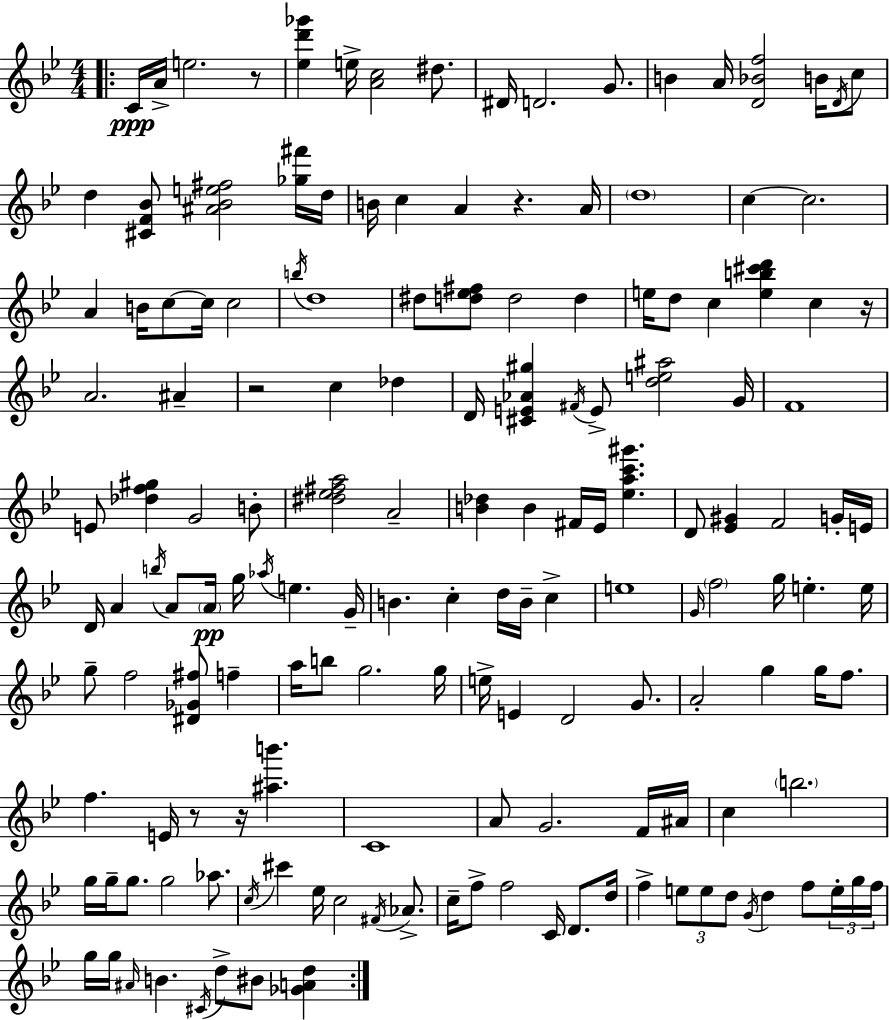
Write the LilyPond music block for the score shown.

{
  \clef treble
  \numericTimeSignature
  \time 4/4
  \key g \minor
  \repeat volta 2 { \bar ".|:" c'16\ppp a'16-> e''2. r8 | <ees'' d''' ges'''>4 e''16-> <a' c''>2 dis''8. | dis'16 d'2. g'8. | b'4 a'16 <d' bes' f''>2 b'16 \acciaccatura { d'16 } c''8 | \break d''4 <cis' f' bes'>8 <ais' bes' e'' fis''>2 <ges'' fis'''>16 d''16 | b'16 c''4 a'4 r4. a'16 | \parenthesize d''1 | c''4~ c''2. | \break a'4 b'16 c''8~ c''16 c''2 | \acciaccatura { b''16 } d''1 | dis''8 <d'' ees'' fis''>8 d''2 d''4 | e''16 d''8 c''4 <e'' b'' cis''' d'''>4 c''4 r16 | \break a'2. ais'4-- | r2 c''4 des''4 | d'16 <cis' e' aes' gis''>4 \acciaccatura { fis'16 } e'8-> <d'' e'' ais''>2 g'16 | f'1 | \break e'8 <des'' f'' gis''>4 g'2 b'8-. | <dis'' ees'' fis'' a''>2 a'2-- | <b' des''>4 b'4 fis'16 ees'16 <ees'' a'' c''' gis'''>4. | d'8 <ees' gis'>4 f'2 g'16-. e'16 | \break d'16 a'4 \acciaccatura { b''16 } a'8 \parenthesize a'16\pp g''16 \acciaccatura { aes''16 } e''4. g'16-- | b'4. c''4-. d''16 b'16-- c''4-> | e''1 | \grace { g'16 } \parenthesize f''2 g''16 e''4.-. e''16 | \break g''8-- f''2 <dis' ges' fis''>8 f''4-- | a''16 b''8 g''2. g''16 | e''16-> e'4 d'2 g'8. | a'2-. g''4 g''16 f''8. | \break f''4. e'16 r8 r16 <ais'' b'''>4. | c'1 | a'8 g'2. f'16 ais'16 | c''4 \parenthesize b''2. | \break g''16 g''16-- g''8. g''2 aes''8. | \acciaccatura { c''16 } cis'''4 ees''16 c''2 \acciaccatura { fis'16 } aes'8.-> | c''16-- f''8-> f''2 c'16 d'8. d''16 | f''4-> \tuplet 3/2 { e''8 e''8 d''8 } \acciaccatura { g'16 } d''4 f''8 \tuplet 3/2 { e''16-. g''16 f''16 } | \break g''16 g''16 \grace { ais'16 } b'4. \acciaccatura { cis'16 } d''8-> bis'8 <ges' a' d''>4 | }
}